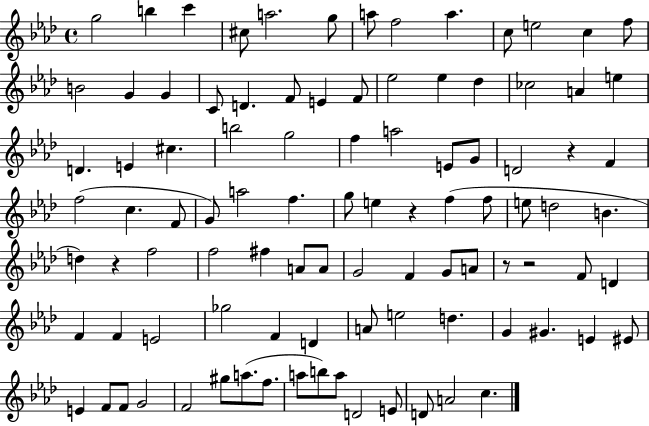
{
  \clef treble
  \time 4/4
  \defaultTimeSignature
  \key aes \major
  g''2 b''4 c'''4 | cis''8 a''2. g''8 | a''8 f''2 a''4. | c''8 e''2 c''4 f''8 | \break b'2 g'4 g'4 | c'8 d'4. f'8 e'4 f'8 | ees''2 ees''4 des''4 | ces''2 a'4 e''4 | \break d'4. e'4 cis''4. | b''2 g''2 | f''4 a''2 e'8 g'8 | d'2 r4 f'4 | \break f''2( c''4. f'8 | g'8) a''2 f''4. | g''8 e''4 r4 f''4( f''8 | e''8 d''2 b'4. | \break d''4) r4 f''2 | f''2 fis''4 a'8 a'8 | g'2 f'4 g'8 a'8 | r8 r2 f'8 d'4 | \break f'4 f'4 e'2 | ges''2 f'4 d'4 | a'8 e''2 d''4. | g'4 gis'4. e'4 eis'8 | \break e'4 f'8 f'8 g'2 | f'2 gis''8 a''8.( f''8. | a''8 b''8) a''8 d'2 e'8 | d'8 a'2 c''4. | \break \bar "|."
}